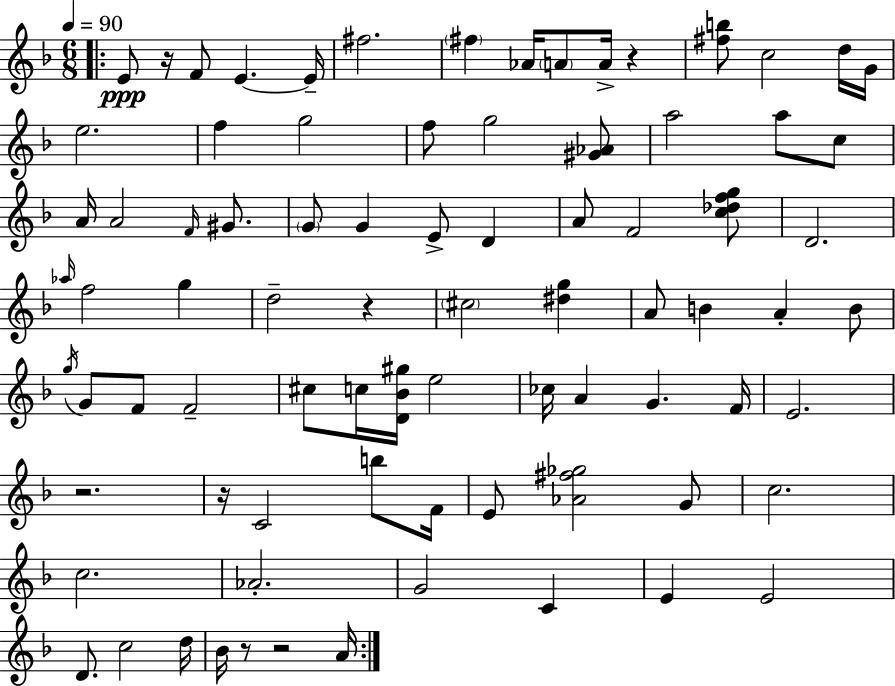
E4/e R/s F4/e E4/q. E4/s F#5/h. F#5/q Ab4/s A4/e A4/s R/q [F#5,B5]/e C5/h D5/s G4/s E5/h. F5/q G5/h F5/e G5/h [G#4,Ab4]/e A5/h A5/e C5/e A4/s A4/h {F4/s} G#4/e. G4/e G4/q E4/e D4/q A4/e F4/h [C5,Db5,F5,G5]/e D4/h. {Ab5/s} F5/h G5/q D5/h R/q C#5/h [D#5,G5]/q A4/e B4/q A4/q B4/e {G5/s} G4/e F4/e F4/h C#5/e C5/s [D4,Bb4,G#5]/s E5/h Cb5/s A4/q G4/q. F4/s E4/h. R/h. R/s C4/h B5/e F4/s E4/e [Ab4,F#5,Gb5]/h G4/e C5/h. C5/h. Ab4/h. G4/h C4/q E4/q E4/h D4/e. C5/h D5/s Bb4/s R/e R/h A4/s